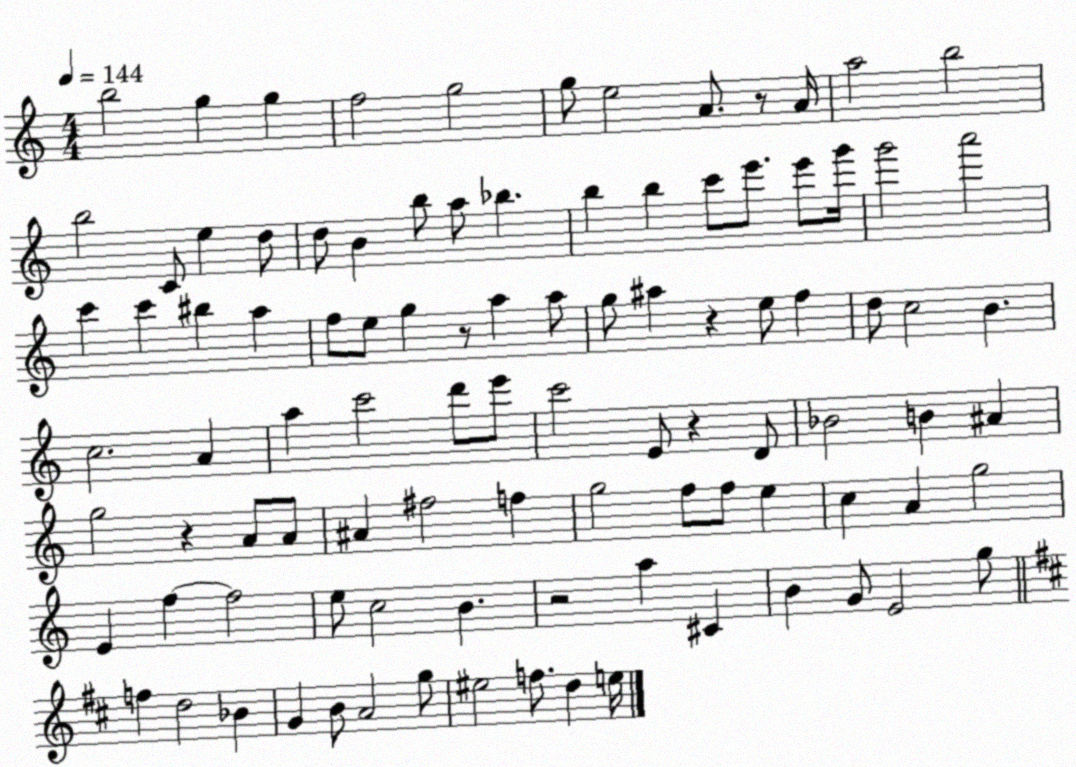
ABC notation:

X:1
T:
M:4/4
L:1/8
Q:1/4=144
K:C
b4 g2 g2 | f4 g4 | g e4 A3/2 z A/2 | a4 b4 |
b4 C e2 d | d B2 b a _b3 | b2 b2 c' e'3/2 e' g'/2 | g'4 a'4 |
c'2 c'2 ^b2 a2 | f e g2 z a2 a | g ^a2 z2 e f2 | d c4 B3 |
c6 A2 | a2 c'4 d' e' | c'4 E z2 D | _B4 =B2 ^A2 |
g4 z2 A A | ^A2 ^f4 =f2 | g4 f f e2 | c2 A2 g4 |
E2 f2- f4 | e c4 B3 | z4 a2 ^C2 | B2 G E4 g ||
K:Bm
=f2 d4 _B2 | G2 B A4 g | ^e4 =f3/2 d2 =e/2 |]